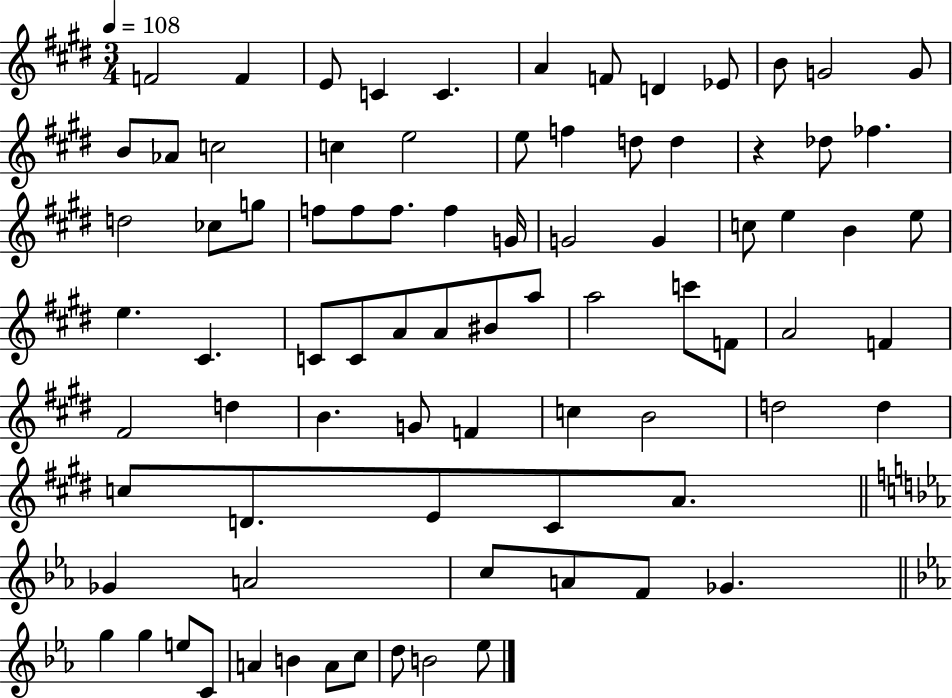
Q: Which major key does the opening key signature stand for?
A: E major